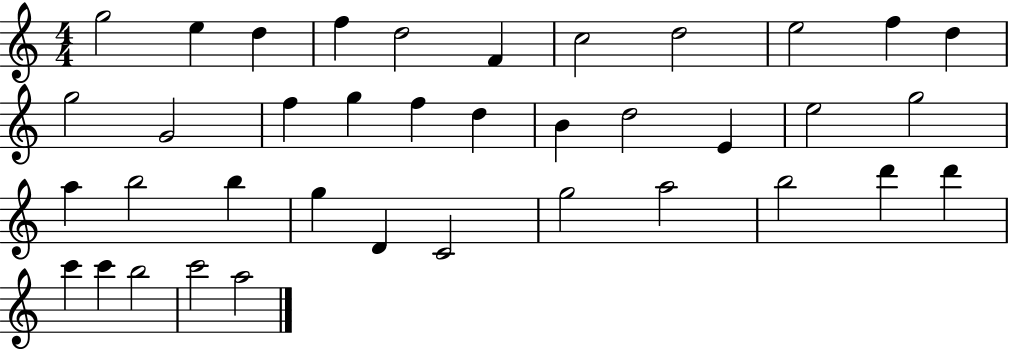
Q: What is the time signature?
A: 4/4